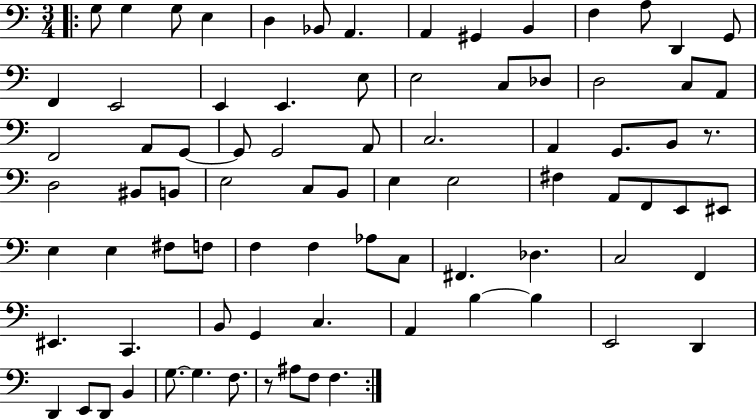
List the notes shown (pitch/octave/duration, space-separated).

G3/e G3/q G3/e E3/q D3/q Bb2/e A2/q. A2/q G#2/q B2/q F3/q A3/e D2/q G2/e F2/q E2/h E2/q E2/q. E3/e E3/h C3/e Db3/e D3/h C3/e A2/e F2/h A2/e G2/e G2/e G2/h A2/e C3/h. A2/q G2/e. B2/e R/e. D3/h B#2/e B2/e E3/h C3/e B2/e E3/q E3/h F#3/q A2/e F2/e E2/e E#2/e E3/q E3/q F#3/e F3/e F3/q F3/q Ab3/e C3/e F#2/q. Db3/q. C3/h F2/q E#2/q. C2/q. B2/e G2/q C3/q. A2/q B3/q B3/q E2/h D2/q D2/q E2/e D2/e B2/q G3/e. G3/q. F3/e. R/e A#3/e F3/e F3/q.